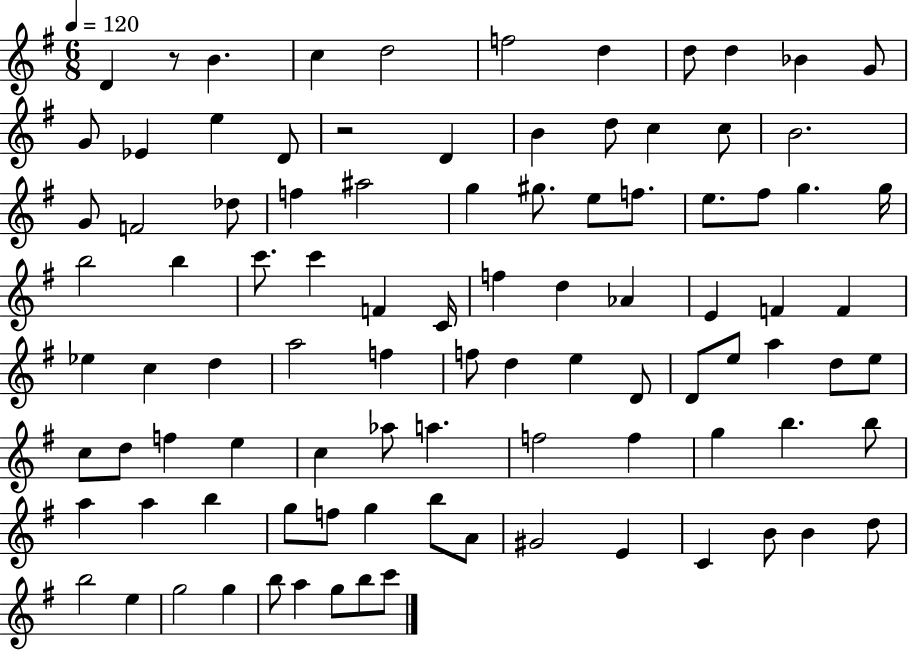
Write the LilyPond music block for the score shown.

{
  \clef treble
  \numericTimeSignature
  \time 6/8
  \key g \major
  \tempo 4 = 120
  d'4 r8 b'4. | c''4 d''2 | f''2 d''4 | d''8 d''4 bes'4 g'8 | \break g'8 ees'4 e''4 d'8 | r2 d'4 | b'4 d''8 c''4 c''8 | b'2. | \break g'8 f'2 des''8 | f''4 ais''2 | g''4 gis''8. e''8 f''8. | e''8. fis''8 g''4. g''16 | \break b''2 b''4 | c'''8. c'''4 f'4 c'16 | f''4 d''4 aes'4 | e'4 f'4 f'4 | \break ees''4 c''4 d''4 | a''2 f''4 | f''8 d''4 e''4 d'8 | d'8 e''8 a''4 d''8 e''8 | \break c''8 d''8 f''4 e''4 | c''4 aes''8 a''4. | f''2 f''4 | g''4 b''4. b''8 | \break a''4 a''4 b''4 | g''8 f''8 g''4 b''8 a'8 | gis'2 e'4 | c'4 b'8 b'4 d''8 | \break b''2 e''4 | g''2 g''4 | b''8 a''4 g''8 b''8 c'''8 | \bar "|."
}